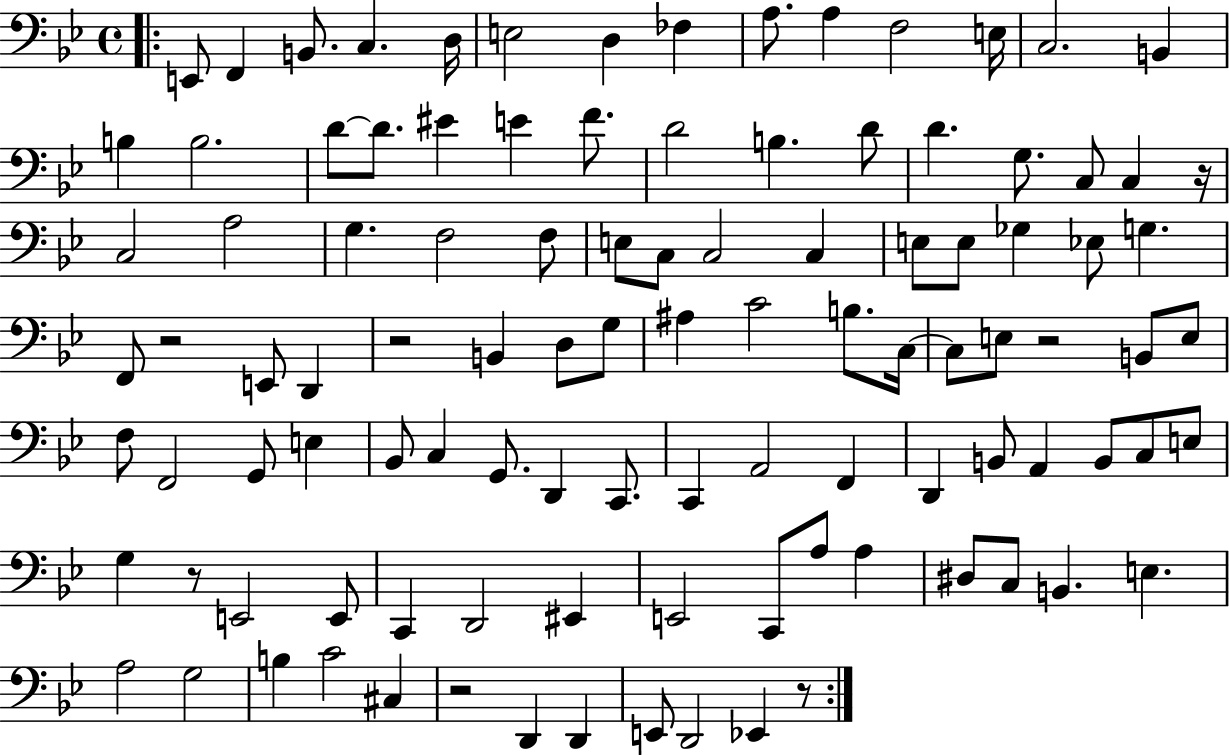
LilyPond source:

{
  \clef bass
  \time 4/4
  \defaultTimeSignature
  \key bes \major
  \repeat volta 2 { \bar ".|:" e,8 f,4 b,8. c4. d16 | e2 d4 fes4 | a8. a4 f2 e16 | c2. b,4 | \break b4 b2. | d'8~ d'8. eis'4 e'4 f'8. | d'2 b4. d'8 | d'4. g8. c8 c4 r16 | \break c2 a2 | g4. f2 f8 | e8 c8 c2 c4 | e8 e8 ges4 ees8 g4. | \break f,8 r2 e,8 d,4 | r2 b,4 d8 g8 | ais4 c'2 b8. c16~ | c8 e8 r2 b,8 e8 | \break f8 f,2 g,8 e4 | bes,8 c4 g,8. d,4 c,8. | c,4 a,2 f,4 | d,4 b,8 a,4 b,8 c8 e8 | \break g4 r8 e,2 e,8 | c,4 d,2 eis,4 | e,2 c,8 a8 a4 | dis8 c8 b,4. e4. | \break a2 g2 | b4 c'2 cis4 | r2 d,4 d,4 | e,8 d,2 ees,4 r8 | \break }
}